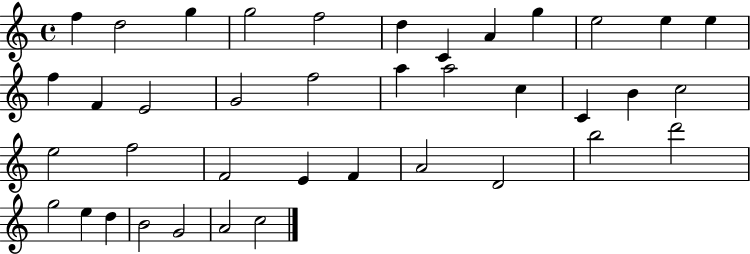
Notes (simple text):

F5/q D5/h G5/q G5/h F5/h D5/q C4/q A4/q G5/q E5/h E5/q E5/q F5/q F4/q E4/h G4/h F5/h A5/q A5/h C5/q C4/q B4/q C5/h E5/h F5/h F4/h E4/q F4/q A4/h D4/h B5/h D6/h G5/h E5/q D5/q B4/h G4/h A4/h C5/h